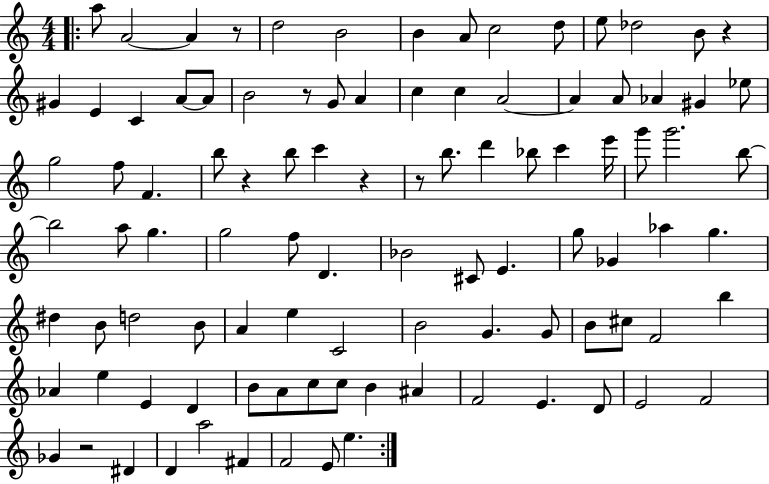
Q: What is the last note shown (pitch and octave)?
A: E5